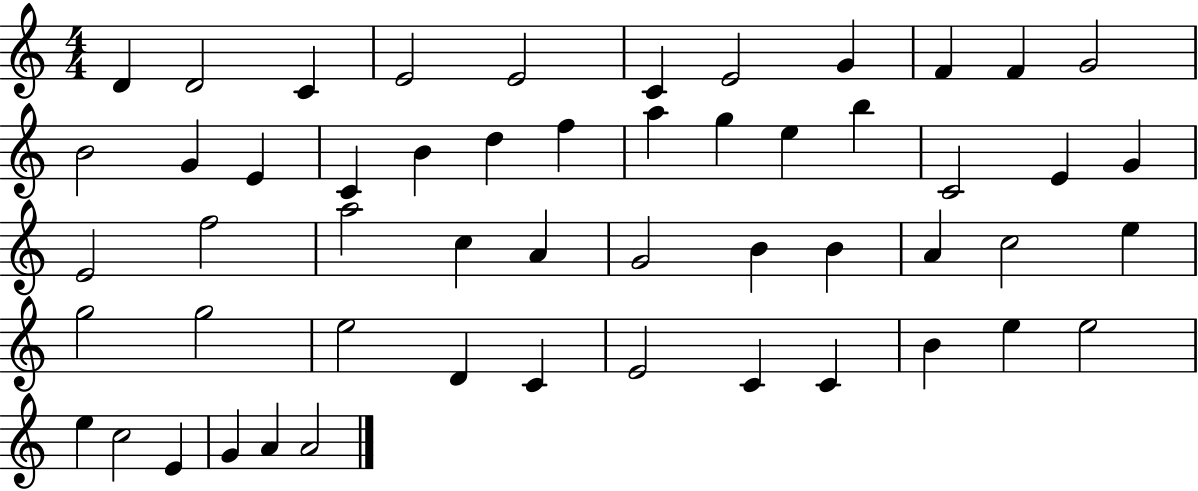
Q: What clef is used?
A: treble